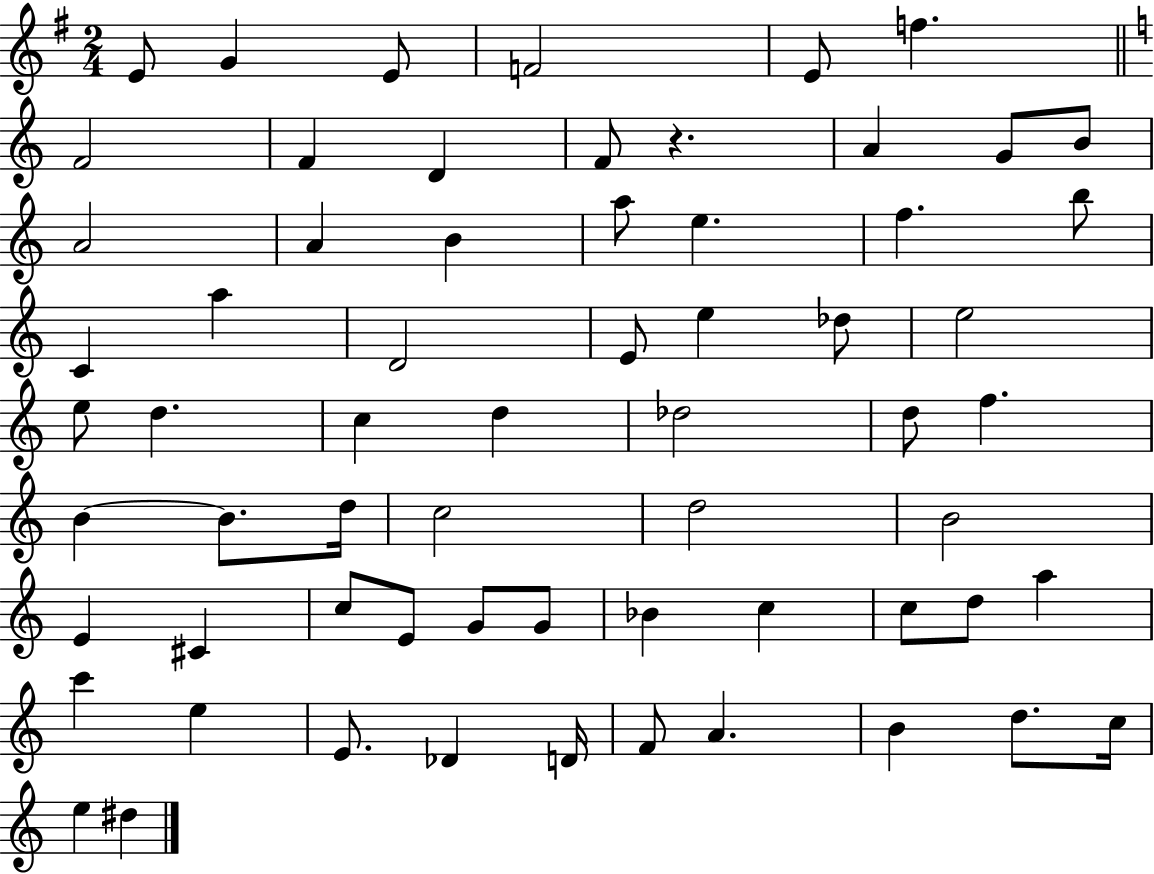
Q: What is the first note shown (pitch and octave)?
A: E4